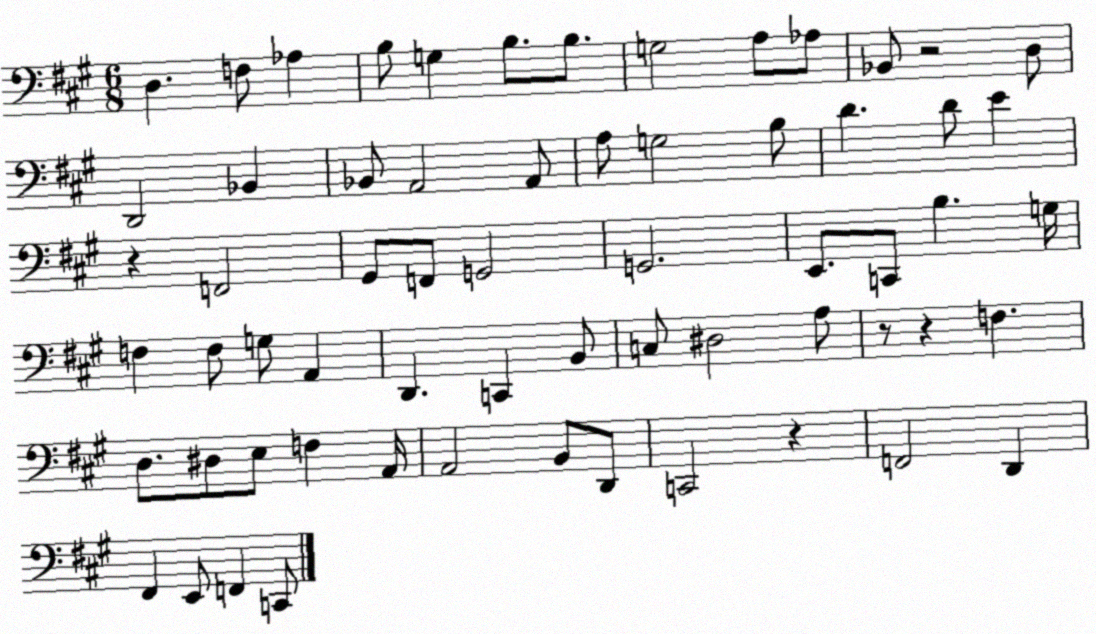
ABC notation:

X:1
T:
M:6/8
L:1/8
K:A clef=bass
D,3 =F, _A,2 | B, =G,2 B,3/2 B,3/2 | =G,4 A, _A, | _B,, z4 D, |
D,,4 _B,,2 | _B,, A,,4 A,, | A, =G,4 B, | D3 D E2 |
z2 =F,,4 | G,, =F,, =G,,4 | =G,,6 | E,,3/2 =C,, B,3 =G,/2 |
=F,2 =F, =G, A,,2 | D,,3 =C,,2 B,, | =C, ^D,4 A, | z z2 =F,3 |
D,3/2 ^D, E, =F,2 A,,/2 | A,,4 B,, D,, | =C,,4 z2 | =F,,4 D,,2 |
F,,2 E,, =F,,2 =C,, |]